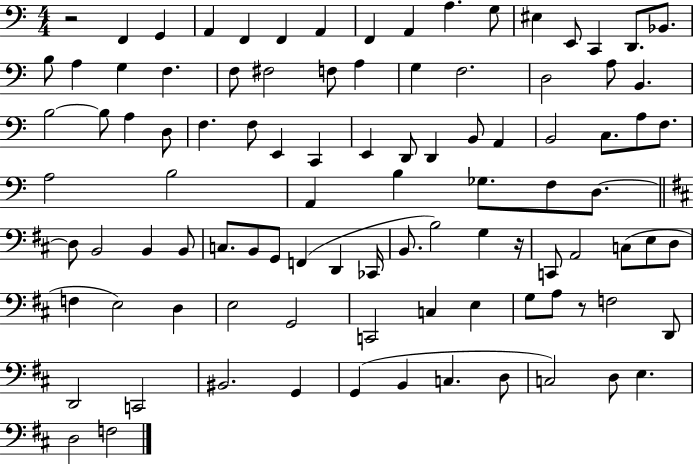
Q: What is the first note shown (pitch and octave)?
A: F2